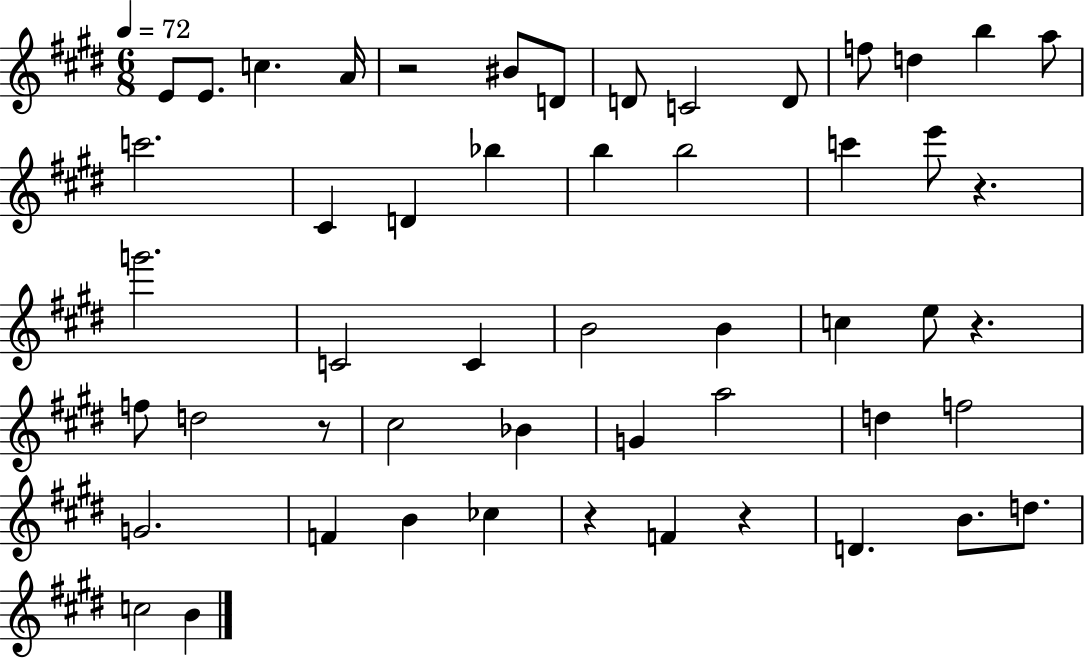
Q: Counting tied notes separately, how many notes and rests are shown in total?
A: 52